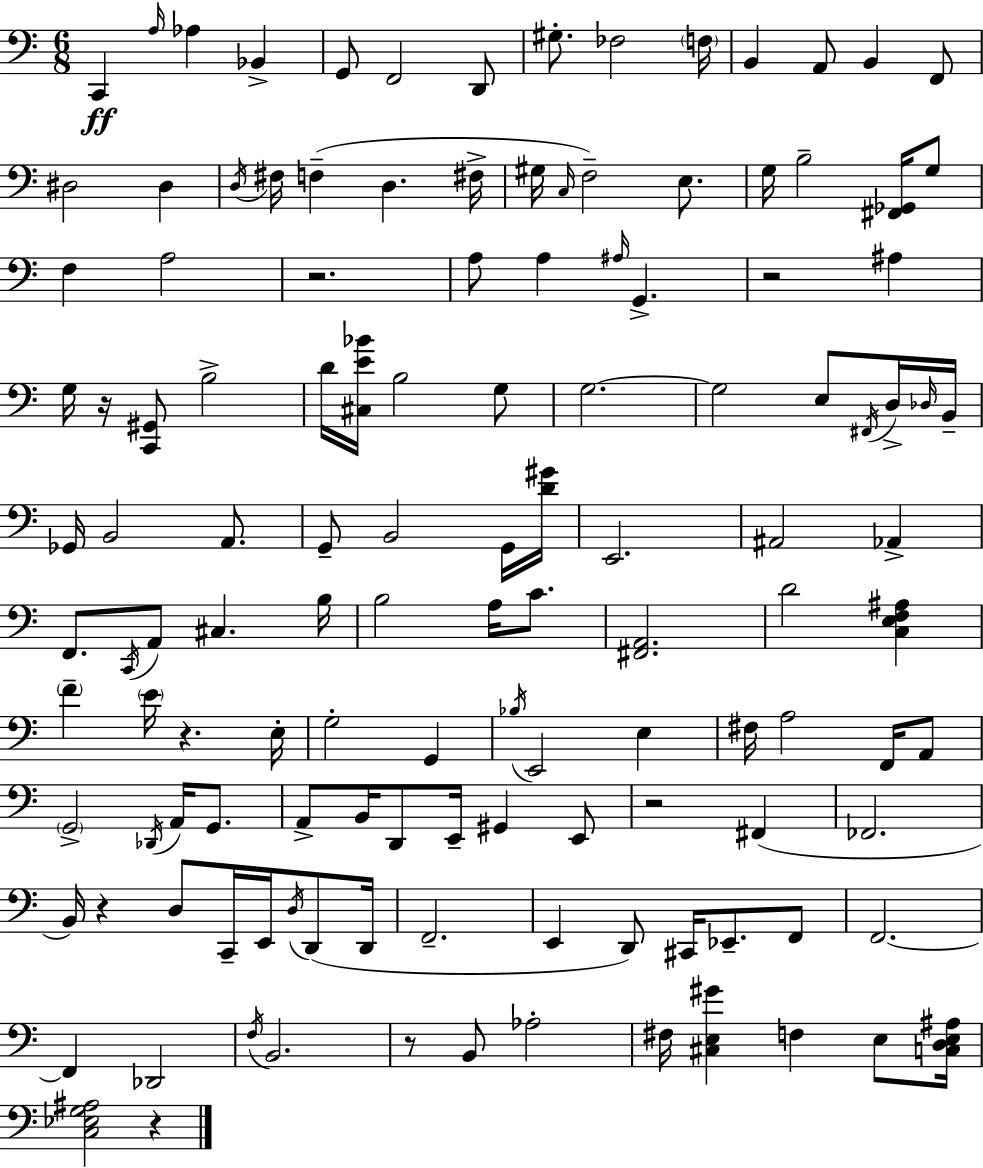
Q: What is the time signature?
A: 6/8